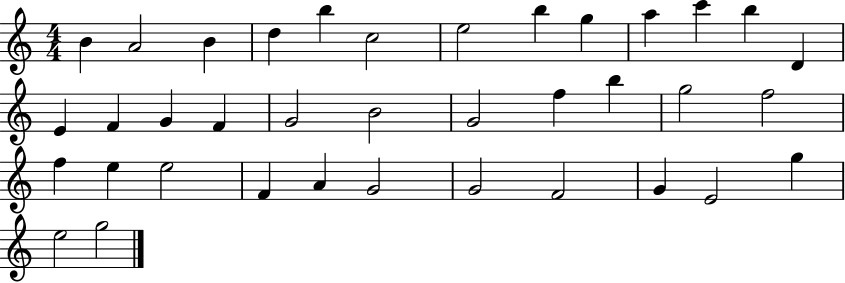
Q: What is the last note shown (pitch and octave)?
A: G5